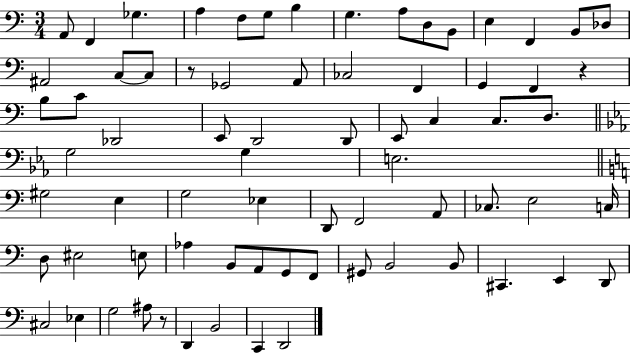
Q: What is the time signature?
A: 3/4